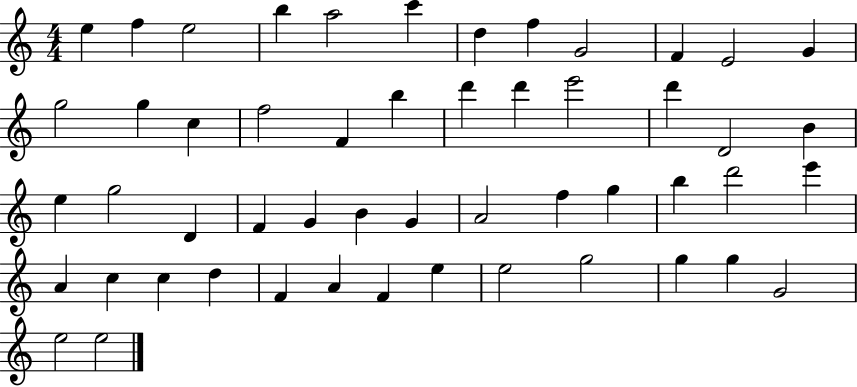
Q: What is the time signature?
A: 4/4